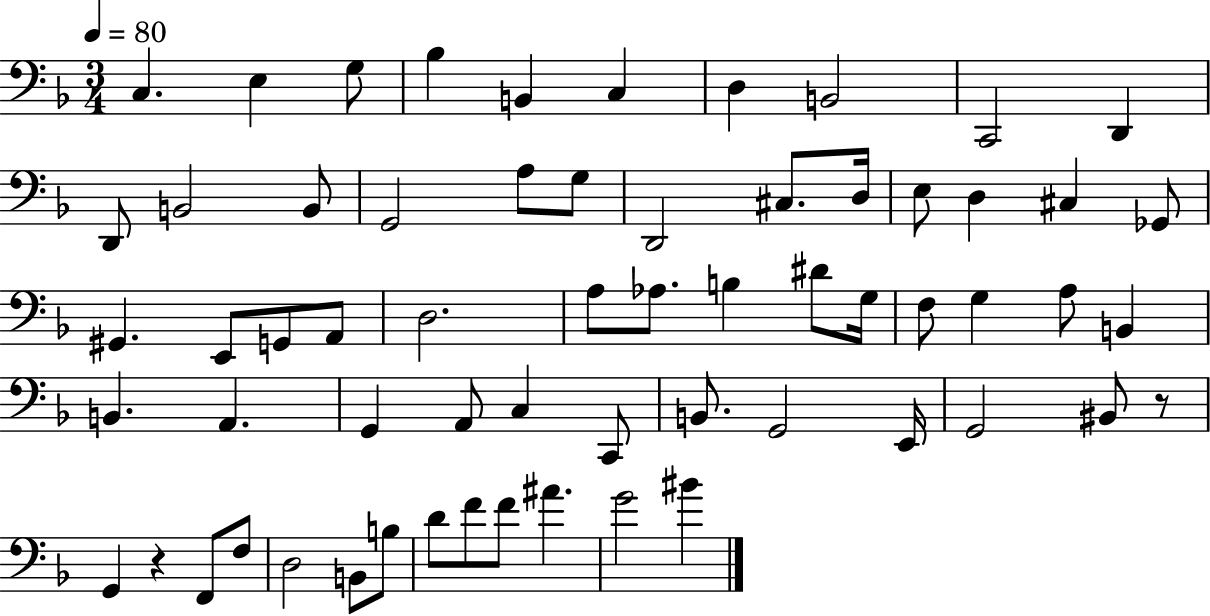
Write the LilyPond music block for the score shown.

{
  \clef bass
  \numericTimeSignature
  \time 3/4
  \key f \major
  \tempo 4 = 80
  c4. e4 g8 | bes4 b,4 c4 | d4 b,2 | c,2 d,4 | \break d,8 b,2 b,8 | g,2 a8 g8 | d,2 cis8. d16 | e8 d4 cis4 ges,8 | \break gis,4. e,8 g,8 a,8 | d2. | a8 aes8. b4 dis'8 g16 | f8 g4 a8 b,4 | \break b,4. a,4. | g,4 a,8 c4 c,8 | b,8. g,2 e,16 | g,2 bis,8 r8 | \break g,4 r4 f,8 f8 | d2 b,8 b8 | d'8 f'8 f'8 ais'4. | g'2 bis'4 | \break \bar "|."
}